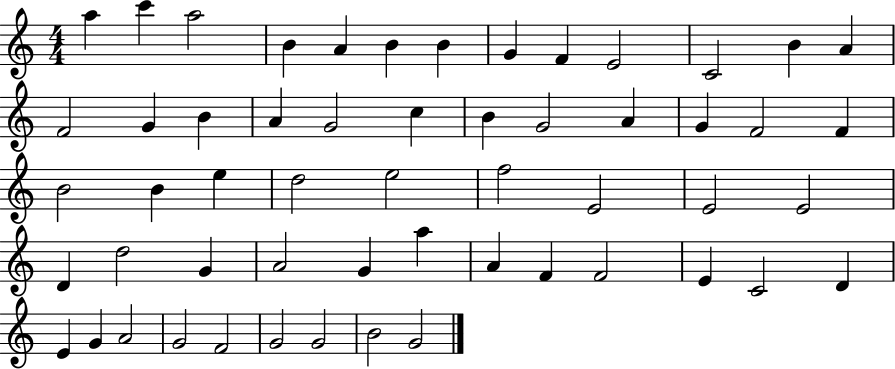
A5/q C6/q A5/h B4/q A4/q B4/q B4/q G4/q F4/q E4/h C4/h B4/q A4/q F4/h G4/q B4/q A4/q G4/h C5/q B4/q G4/h A4/q G4/q F4/h F4/q B4/h B4/q E5/q D5/h E5/h F5/h E4/h E4/h E4/h D4/q D5/h G4/q A4/h G4/q A5/q A4/q F4/q F4/h E4/q C4/h D4/q E4/q G4/q A4/h G4/h F4/h G4/h G4/h B4/h G4/h